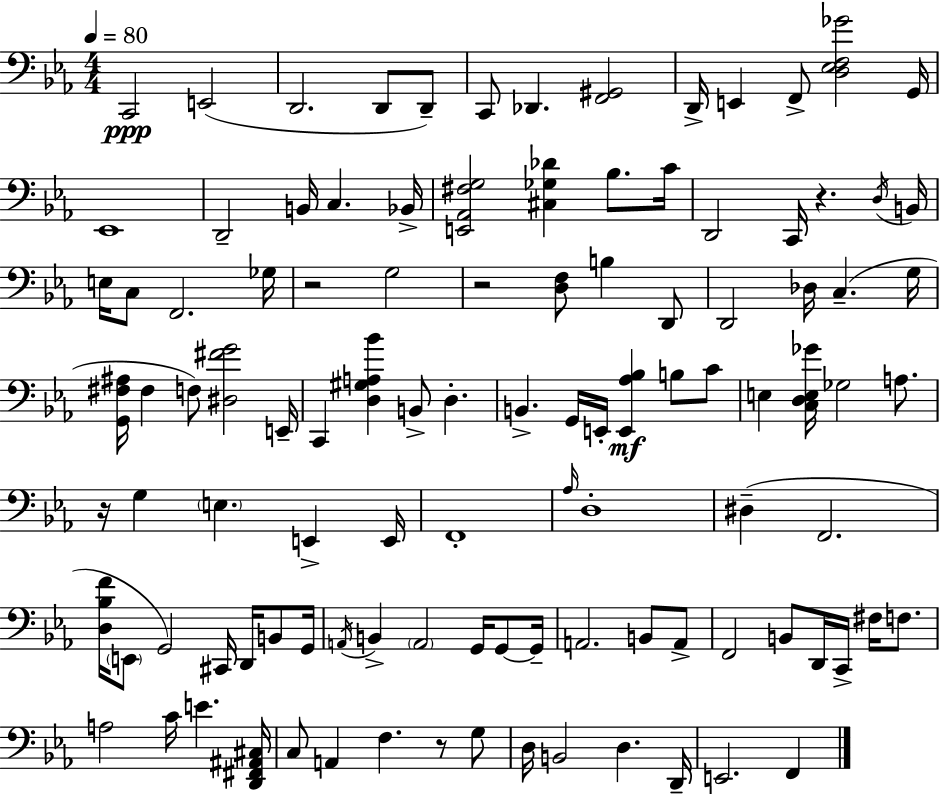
{
  \clef bass
  \numericTimeSignature
  \time 4/4
  \key ees \major
  \tempo 4 = 80
  c,2\ppp e,2( | d,2. d,8 d,8--) | c,8 des,4. <f, gis,>2 | d,16-> e,4 f,8-> <d ees f ges'>2 g,16 | \break ees,1 | d,2-- b,16 c4. bes,16-> | <e, aes, fis g>2 <cis ges des'>4 bes8. c'16 | d,2 c,16 r4. \acciaccatura { d16 } b,16 | \break e16 c8 f,2. ges16 | r2 g2 | r2 <d f>8 b4 d,8 | d,2 des16 c4.--( g16 | \break <g, fis ais>16 fis4 f8) <dis fis' g'>2 e,16-- | c,4 <d gis a bes'>4 b,8-> d4.-. | b,4.-> g,16 e,16-. <e, aes bes>4\mf b8 c'8 | e4 <c d e ges'>16 ges2 a8. | \break r16 g4 \parenthesize e4. e,4-> e,16 | f,1-. | \grace { aes16 } d1-. | dis4--( f,2. | \break <d bes f'>16 \parenthesize e,8 g,2) cis,16 d,16 b,8 g,16 | \acciaccatura { a,16 } b,4-> \parenthesize a,2 g,16 g,8~ g,16-- | a,2. b,8 a,8-> | f,2 b,8 d,16 c,16-> fis16 f8. | \break a2 c'16 e'4. <d, fis, ais, cis>16 | c8 a,4 f4. r8 g8 | d16 b,2 d4. d,16-- | e,2. f,4 | \break \bar "|."
}